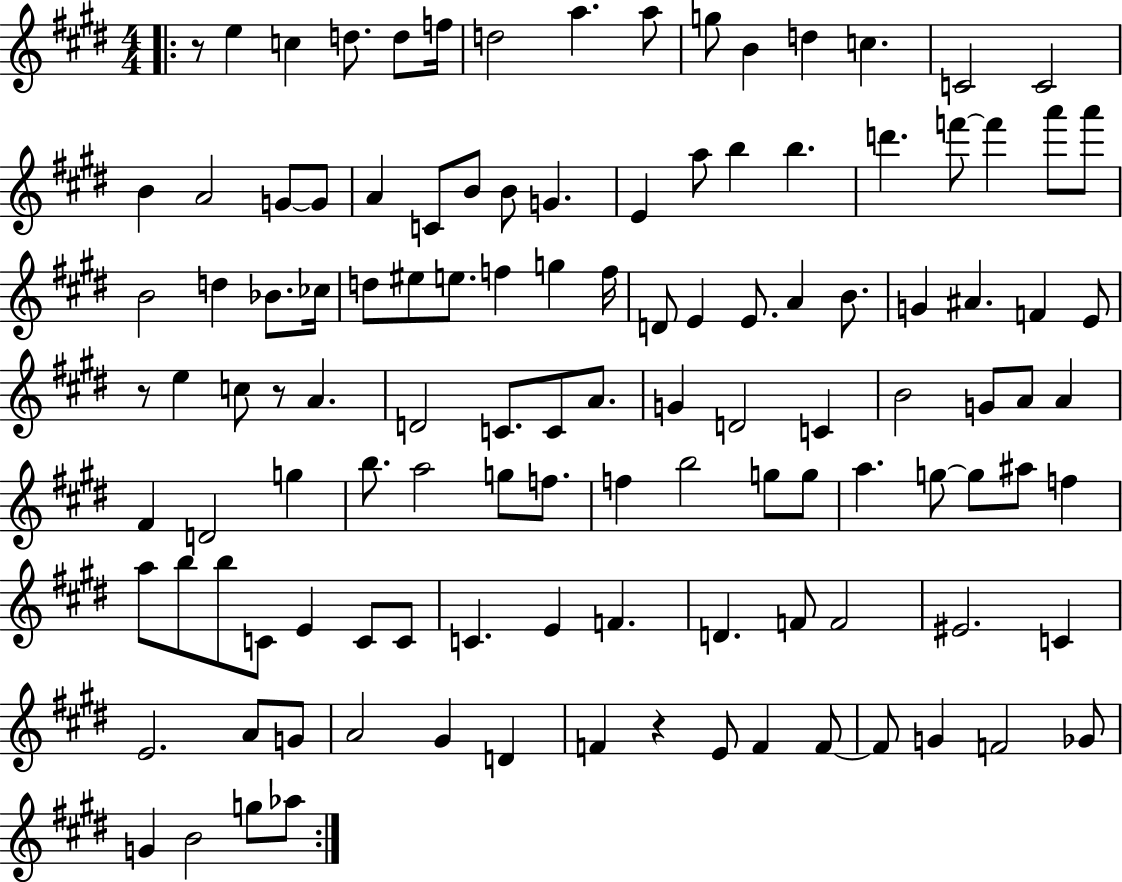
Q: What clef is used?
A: treble